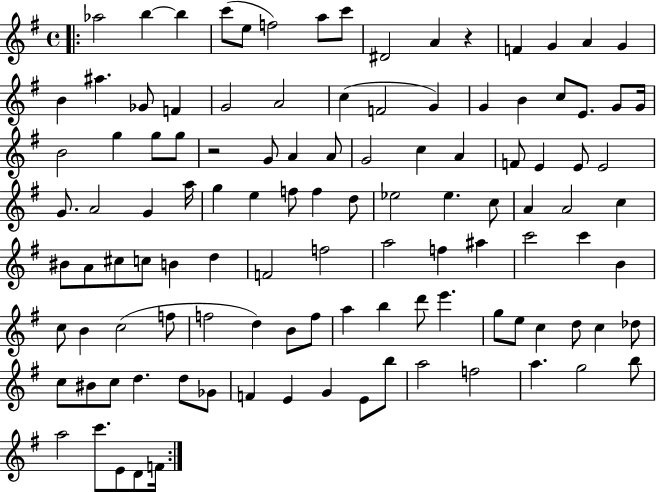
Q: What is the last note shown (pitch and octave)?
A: F4